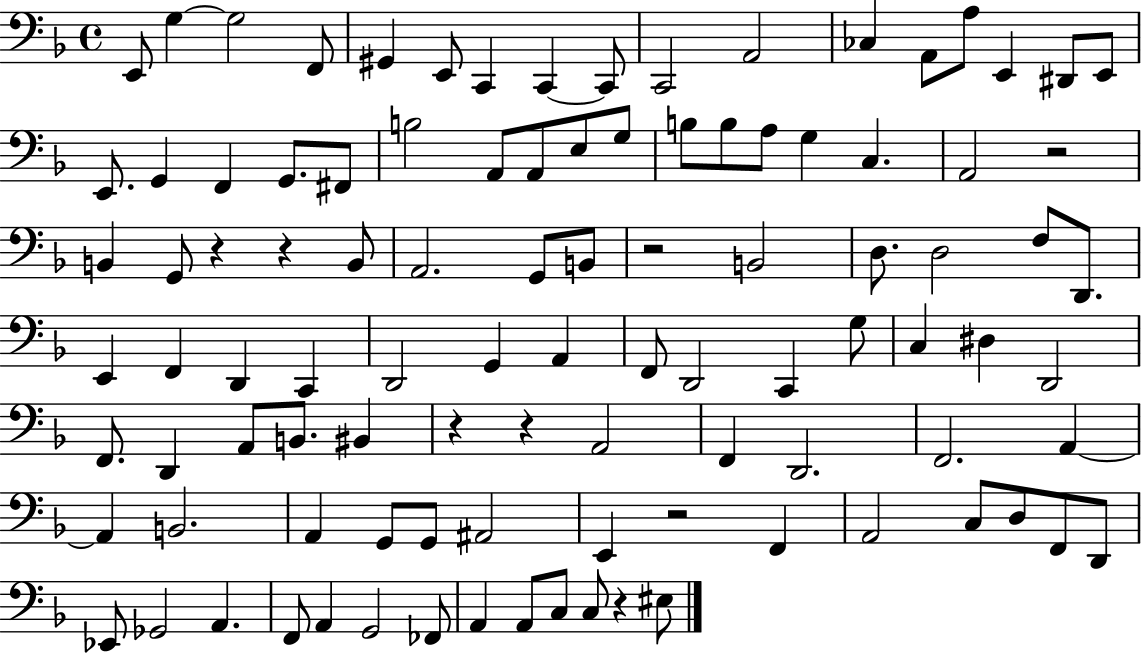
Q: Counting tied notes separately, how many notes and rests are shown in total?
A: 101